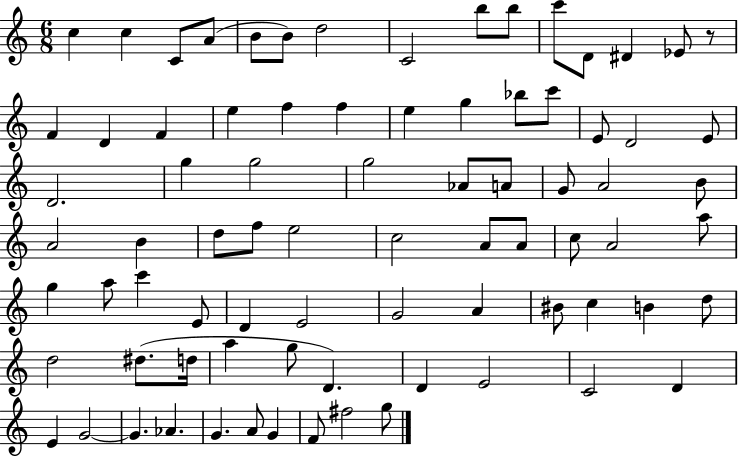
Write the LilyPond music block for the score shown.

{
  \clef treble
  \numericTimeSignature
  \time 6/8
  \key c \major
  c''4 c''4 c'8 a'8( | b'8 b'8) d''2 | c'2 b''8 b''8 | c'''8 d'8 dis'4 ees'8 r8 | \break f'4 d'4 f'4 | e''4 f''4 f''4 | e''4 g''4 bes''8 c'''8 | e'8 d'2 e'8 | \break d'2. | g''4 g''2 | g''2 aes'8 a'8 | g'8 a'2 b'8 | \break a'2 b'4 | d''8 f''8 e''2 | c''2 a'8 a'8 | c''8 a'2 a''8 | \break g''4 a''8 c'''4 e'8 | d'4 e'2 | g'2 a'4 | bis'8 c''4 b'4 d''8 | \break d''2 dis''8.( d''16 | a''4 g''8 d'4.) | d'4 e'2 | c'2 d'4 | \break e'4 g'2~ | g'4. aes'4. | g'4. a'8 g'4 | f'8 fis''2 g''8 | \break \bar "|."
}